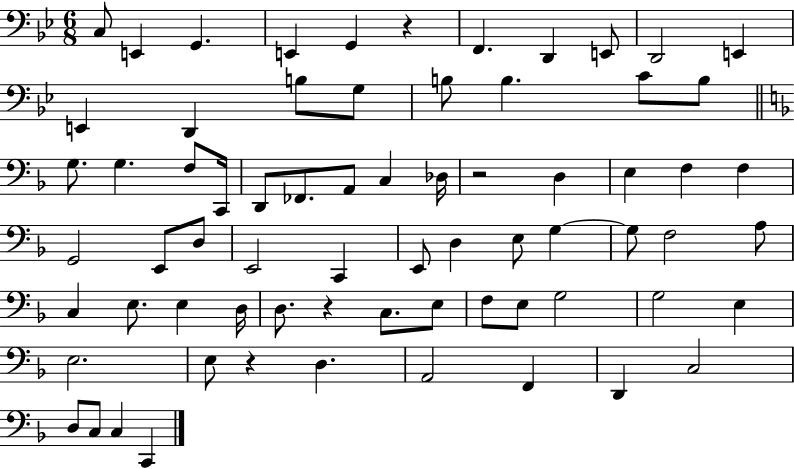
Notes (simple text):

C3/e E2/q G2/q. E2/q G2/q R/q F2/q. D2/q E2/e D2/h E2/q E2/q D2/q B3/e G3/e B3/e B3/q. C4/e B3/e G3/e. G3/q. F3/e C2/s D2/e Fb2/e. A2/e C3/q Db3/s R/h D3/q E3/q F3/q F3/q G2/h E2/e D3/e E2/h C2/q E2/e D3/q E3/e G3/q G3/e F3/h A3/e C3/q E3/e. E3/q D3/s D3/e. R/q C3/e. E3/e F3/e E3/e G3/h G3/h E3/q E3/h. E3/e R/q D3/q. A2/h F2/q D2/q C3/h D3/e C3/e C3/q C2/q